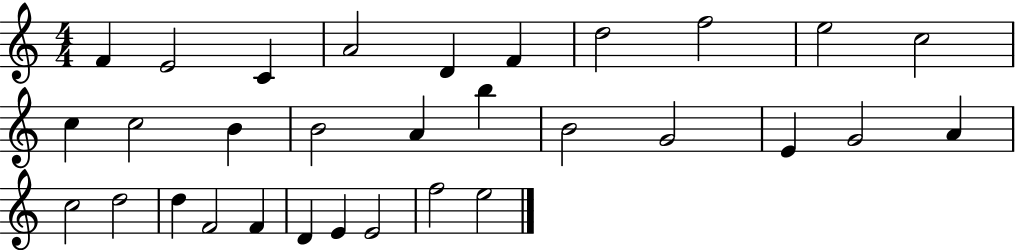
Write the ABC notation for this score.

X:1
T:
M:4/4
L:1/8
K:C
F2 E4 C2 | A4 D2 F2 | d4 f4 | e4 c4 |
c2 c4 B2 | B4 A2 b2 | B4 G4 | E2 G4 A2 |
c4 d4 | d2 F4 F2 | D2 E2 E4 | f4 e4 |]